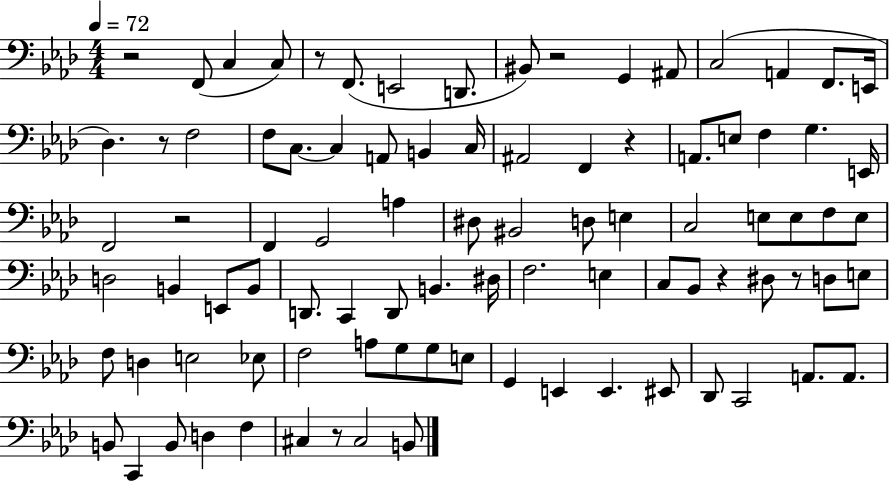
X:1
T:
M:4/4
L:1/8
Q:1/4=72
K:Ab clef=bass
z4 (F,, C,2 C,) | z (F,,3/2 =E,,4 =D,,3/2 | ^B,,) z4 G,,2 ^A,, | (C,4 =A,,2 F,,3/2 =E,,/2 |
D,3) z F,4 | F, C,3/2- C,2 =A,, =B,,2 C,/2 | ^A,,4 F,,2 z2 | =A,,3/2 =E, F,2 G,3 =E,,/2 |
F,,4 z4 | F,,2 G,,4 =A,2 | ^D, ^B,,4 =D, =E,2 | C,4 =E, =E, F, =E, |
=D,4 =B,,2 =E,, =B,, | =D,,3/2 C,,2 =D,, =B,,3 ^D,/2 | F,6 =E,2 | C, B,, z2 ^D, z =D, =E, |
F, =D,2 =E,4 _E, | F,4 =A, G, G, =E, | G,,2 =E,,2 =E,,3 ^E,, | D,, C,,4 =A,,3/2 =A,,3/2 |
=B,, C,,2 =B,, =D,2 F,2 | ^C,2 z ^C,4 =B,, |]